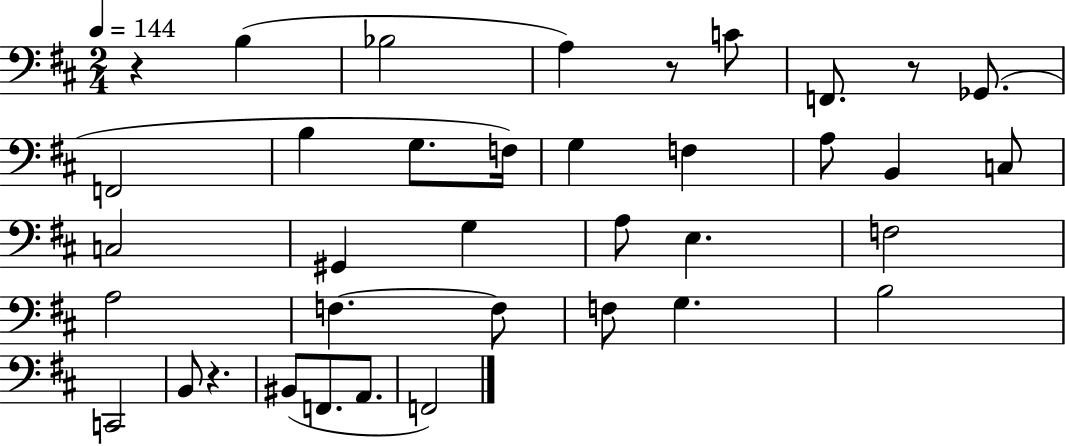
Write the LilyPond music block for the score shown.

{
  \clef bass
  \numericTimeSignature
  \time 2/4
  \key d \major
  \tempo 4 = 144
  r4 b4( | bes2 | a4) r8 c'8 | f,8. r8 ges,8.( | \break f,2 | b4 g8. f16) | g4 f4 | a8 b,4 c8 | \break c2 | gis,4 g4 | a8 e4. | f2 | \break a2 | f4.~ f8 | f8 g4. | b2 | \break c,2 | b,8 r4. | bis,8( f,8. a,8. | f,2) | \break \bar "|."
}